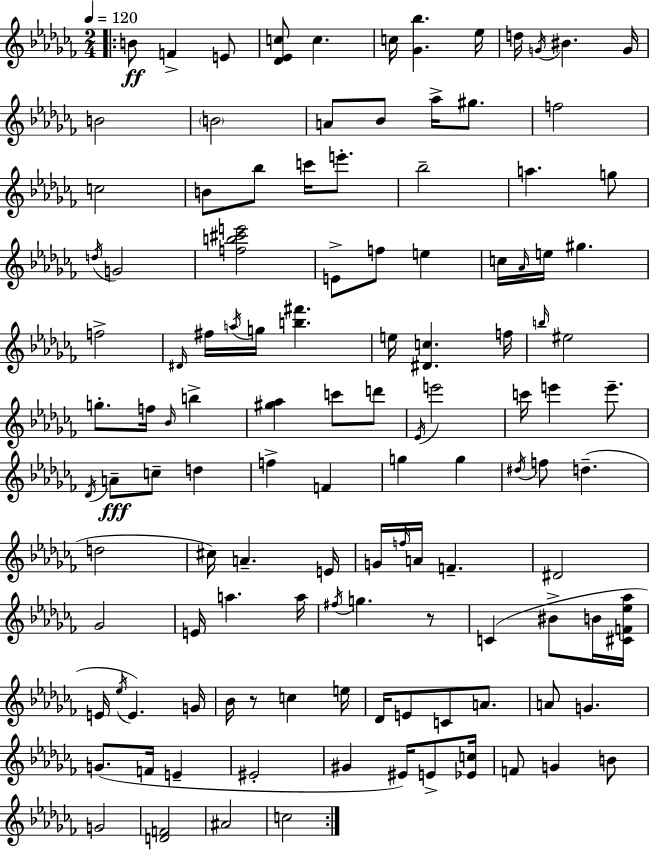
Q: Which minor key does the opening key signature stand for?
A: Ab minor